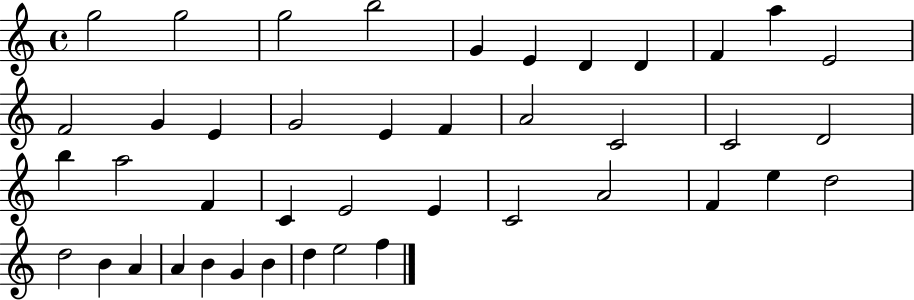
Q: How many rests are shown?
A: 0